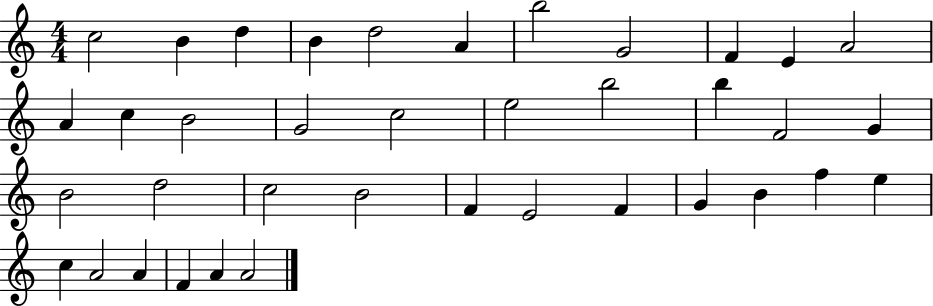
{
  \clef treble
  \numericTimeSignature
  \time 4/4
  \key c \major
  c''2 b'4 d''4 | b'4 d''2 a'4 | b''2 g'2 | f'4 e'4 a'2 | \break a'4 c''4 b'2 | g'2 c''2 | e''2 b''2 | b''4 f'2 g'4 | \break b'2 d''2 | c''2 b'2 | f'4 e'2 f'4 | g'4 b'4 f''4 e''4 | \break c''4 a'2 a'4 | f'4 a'4 a'2 | \bar "|."
}